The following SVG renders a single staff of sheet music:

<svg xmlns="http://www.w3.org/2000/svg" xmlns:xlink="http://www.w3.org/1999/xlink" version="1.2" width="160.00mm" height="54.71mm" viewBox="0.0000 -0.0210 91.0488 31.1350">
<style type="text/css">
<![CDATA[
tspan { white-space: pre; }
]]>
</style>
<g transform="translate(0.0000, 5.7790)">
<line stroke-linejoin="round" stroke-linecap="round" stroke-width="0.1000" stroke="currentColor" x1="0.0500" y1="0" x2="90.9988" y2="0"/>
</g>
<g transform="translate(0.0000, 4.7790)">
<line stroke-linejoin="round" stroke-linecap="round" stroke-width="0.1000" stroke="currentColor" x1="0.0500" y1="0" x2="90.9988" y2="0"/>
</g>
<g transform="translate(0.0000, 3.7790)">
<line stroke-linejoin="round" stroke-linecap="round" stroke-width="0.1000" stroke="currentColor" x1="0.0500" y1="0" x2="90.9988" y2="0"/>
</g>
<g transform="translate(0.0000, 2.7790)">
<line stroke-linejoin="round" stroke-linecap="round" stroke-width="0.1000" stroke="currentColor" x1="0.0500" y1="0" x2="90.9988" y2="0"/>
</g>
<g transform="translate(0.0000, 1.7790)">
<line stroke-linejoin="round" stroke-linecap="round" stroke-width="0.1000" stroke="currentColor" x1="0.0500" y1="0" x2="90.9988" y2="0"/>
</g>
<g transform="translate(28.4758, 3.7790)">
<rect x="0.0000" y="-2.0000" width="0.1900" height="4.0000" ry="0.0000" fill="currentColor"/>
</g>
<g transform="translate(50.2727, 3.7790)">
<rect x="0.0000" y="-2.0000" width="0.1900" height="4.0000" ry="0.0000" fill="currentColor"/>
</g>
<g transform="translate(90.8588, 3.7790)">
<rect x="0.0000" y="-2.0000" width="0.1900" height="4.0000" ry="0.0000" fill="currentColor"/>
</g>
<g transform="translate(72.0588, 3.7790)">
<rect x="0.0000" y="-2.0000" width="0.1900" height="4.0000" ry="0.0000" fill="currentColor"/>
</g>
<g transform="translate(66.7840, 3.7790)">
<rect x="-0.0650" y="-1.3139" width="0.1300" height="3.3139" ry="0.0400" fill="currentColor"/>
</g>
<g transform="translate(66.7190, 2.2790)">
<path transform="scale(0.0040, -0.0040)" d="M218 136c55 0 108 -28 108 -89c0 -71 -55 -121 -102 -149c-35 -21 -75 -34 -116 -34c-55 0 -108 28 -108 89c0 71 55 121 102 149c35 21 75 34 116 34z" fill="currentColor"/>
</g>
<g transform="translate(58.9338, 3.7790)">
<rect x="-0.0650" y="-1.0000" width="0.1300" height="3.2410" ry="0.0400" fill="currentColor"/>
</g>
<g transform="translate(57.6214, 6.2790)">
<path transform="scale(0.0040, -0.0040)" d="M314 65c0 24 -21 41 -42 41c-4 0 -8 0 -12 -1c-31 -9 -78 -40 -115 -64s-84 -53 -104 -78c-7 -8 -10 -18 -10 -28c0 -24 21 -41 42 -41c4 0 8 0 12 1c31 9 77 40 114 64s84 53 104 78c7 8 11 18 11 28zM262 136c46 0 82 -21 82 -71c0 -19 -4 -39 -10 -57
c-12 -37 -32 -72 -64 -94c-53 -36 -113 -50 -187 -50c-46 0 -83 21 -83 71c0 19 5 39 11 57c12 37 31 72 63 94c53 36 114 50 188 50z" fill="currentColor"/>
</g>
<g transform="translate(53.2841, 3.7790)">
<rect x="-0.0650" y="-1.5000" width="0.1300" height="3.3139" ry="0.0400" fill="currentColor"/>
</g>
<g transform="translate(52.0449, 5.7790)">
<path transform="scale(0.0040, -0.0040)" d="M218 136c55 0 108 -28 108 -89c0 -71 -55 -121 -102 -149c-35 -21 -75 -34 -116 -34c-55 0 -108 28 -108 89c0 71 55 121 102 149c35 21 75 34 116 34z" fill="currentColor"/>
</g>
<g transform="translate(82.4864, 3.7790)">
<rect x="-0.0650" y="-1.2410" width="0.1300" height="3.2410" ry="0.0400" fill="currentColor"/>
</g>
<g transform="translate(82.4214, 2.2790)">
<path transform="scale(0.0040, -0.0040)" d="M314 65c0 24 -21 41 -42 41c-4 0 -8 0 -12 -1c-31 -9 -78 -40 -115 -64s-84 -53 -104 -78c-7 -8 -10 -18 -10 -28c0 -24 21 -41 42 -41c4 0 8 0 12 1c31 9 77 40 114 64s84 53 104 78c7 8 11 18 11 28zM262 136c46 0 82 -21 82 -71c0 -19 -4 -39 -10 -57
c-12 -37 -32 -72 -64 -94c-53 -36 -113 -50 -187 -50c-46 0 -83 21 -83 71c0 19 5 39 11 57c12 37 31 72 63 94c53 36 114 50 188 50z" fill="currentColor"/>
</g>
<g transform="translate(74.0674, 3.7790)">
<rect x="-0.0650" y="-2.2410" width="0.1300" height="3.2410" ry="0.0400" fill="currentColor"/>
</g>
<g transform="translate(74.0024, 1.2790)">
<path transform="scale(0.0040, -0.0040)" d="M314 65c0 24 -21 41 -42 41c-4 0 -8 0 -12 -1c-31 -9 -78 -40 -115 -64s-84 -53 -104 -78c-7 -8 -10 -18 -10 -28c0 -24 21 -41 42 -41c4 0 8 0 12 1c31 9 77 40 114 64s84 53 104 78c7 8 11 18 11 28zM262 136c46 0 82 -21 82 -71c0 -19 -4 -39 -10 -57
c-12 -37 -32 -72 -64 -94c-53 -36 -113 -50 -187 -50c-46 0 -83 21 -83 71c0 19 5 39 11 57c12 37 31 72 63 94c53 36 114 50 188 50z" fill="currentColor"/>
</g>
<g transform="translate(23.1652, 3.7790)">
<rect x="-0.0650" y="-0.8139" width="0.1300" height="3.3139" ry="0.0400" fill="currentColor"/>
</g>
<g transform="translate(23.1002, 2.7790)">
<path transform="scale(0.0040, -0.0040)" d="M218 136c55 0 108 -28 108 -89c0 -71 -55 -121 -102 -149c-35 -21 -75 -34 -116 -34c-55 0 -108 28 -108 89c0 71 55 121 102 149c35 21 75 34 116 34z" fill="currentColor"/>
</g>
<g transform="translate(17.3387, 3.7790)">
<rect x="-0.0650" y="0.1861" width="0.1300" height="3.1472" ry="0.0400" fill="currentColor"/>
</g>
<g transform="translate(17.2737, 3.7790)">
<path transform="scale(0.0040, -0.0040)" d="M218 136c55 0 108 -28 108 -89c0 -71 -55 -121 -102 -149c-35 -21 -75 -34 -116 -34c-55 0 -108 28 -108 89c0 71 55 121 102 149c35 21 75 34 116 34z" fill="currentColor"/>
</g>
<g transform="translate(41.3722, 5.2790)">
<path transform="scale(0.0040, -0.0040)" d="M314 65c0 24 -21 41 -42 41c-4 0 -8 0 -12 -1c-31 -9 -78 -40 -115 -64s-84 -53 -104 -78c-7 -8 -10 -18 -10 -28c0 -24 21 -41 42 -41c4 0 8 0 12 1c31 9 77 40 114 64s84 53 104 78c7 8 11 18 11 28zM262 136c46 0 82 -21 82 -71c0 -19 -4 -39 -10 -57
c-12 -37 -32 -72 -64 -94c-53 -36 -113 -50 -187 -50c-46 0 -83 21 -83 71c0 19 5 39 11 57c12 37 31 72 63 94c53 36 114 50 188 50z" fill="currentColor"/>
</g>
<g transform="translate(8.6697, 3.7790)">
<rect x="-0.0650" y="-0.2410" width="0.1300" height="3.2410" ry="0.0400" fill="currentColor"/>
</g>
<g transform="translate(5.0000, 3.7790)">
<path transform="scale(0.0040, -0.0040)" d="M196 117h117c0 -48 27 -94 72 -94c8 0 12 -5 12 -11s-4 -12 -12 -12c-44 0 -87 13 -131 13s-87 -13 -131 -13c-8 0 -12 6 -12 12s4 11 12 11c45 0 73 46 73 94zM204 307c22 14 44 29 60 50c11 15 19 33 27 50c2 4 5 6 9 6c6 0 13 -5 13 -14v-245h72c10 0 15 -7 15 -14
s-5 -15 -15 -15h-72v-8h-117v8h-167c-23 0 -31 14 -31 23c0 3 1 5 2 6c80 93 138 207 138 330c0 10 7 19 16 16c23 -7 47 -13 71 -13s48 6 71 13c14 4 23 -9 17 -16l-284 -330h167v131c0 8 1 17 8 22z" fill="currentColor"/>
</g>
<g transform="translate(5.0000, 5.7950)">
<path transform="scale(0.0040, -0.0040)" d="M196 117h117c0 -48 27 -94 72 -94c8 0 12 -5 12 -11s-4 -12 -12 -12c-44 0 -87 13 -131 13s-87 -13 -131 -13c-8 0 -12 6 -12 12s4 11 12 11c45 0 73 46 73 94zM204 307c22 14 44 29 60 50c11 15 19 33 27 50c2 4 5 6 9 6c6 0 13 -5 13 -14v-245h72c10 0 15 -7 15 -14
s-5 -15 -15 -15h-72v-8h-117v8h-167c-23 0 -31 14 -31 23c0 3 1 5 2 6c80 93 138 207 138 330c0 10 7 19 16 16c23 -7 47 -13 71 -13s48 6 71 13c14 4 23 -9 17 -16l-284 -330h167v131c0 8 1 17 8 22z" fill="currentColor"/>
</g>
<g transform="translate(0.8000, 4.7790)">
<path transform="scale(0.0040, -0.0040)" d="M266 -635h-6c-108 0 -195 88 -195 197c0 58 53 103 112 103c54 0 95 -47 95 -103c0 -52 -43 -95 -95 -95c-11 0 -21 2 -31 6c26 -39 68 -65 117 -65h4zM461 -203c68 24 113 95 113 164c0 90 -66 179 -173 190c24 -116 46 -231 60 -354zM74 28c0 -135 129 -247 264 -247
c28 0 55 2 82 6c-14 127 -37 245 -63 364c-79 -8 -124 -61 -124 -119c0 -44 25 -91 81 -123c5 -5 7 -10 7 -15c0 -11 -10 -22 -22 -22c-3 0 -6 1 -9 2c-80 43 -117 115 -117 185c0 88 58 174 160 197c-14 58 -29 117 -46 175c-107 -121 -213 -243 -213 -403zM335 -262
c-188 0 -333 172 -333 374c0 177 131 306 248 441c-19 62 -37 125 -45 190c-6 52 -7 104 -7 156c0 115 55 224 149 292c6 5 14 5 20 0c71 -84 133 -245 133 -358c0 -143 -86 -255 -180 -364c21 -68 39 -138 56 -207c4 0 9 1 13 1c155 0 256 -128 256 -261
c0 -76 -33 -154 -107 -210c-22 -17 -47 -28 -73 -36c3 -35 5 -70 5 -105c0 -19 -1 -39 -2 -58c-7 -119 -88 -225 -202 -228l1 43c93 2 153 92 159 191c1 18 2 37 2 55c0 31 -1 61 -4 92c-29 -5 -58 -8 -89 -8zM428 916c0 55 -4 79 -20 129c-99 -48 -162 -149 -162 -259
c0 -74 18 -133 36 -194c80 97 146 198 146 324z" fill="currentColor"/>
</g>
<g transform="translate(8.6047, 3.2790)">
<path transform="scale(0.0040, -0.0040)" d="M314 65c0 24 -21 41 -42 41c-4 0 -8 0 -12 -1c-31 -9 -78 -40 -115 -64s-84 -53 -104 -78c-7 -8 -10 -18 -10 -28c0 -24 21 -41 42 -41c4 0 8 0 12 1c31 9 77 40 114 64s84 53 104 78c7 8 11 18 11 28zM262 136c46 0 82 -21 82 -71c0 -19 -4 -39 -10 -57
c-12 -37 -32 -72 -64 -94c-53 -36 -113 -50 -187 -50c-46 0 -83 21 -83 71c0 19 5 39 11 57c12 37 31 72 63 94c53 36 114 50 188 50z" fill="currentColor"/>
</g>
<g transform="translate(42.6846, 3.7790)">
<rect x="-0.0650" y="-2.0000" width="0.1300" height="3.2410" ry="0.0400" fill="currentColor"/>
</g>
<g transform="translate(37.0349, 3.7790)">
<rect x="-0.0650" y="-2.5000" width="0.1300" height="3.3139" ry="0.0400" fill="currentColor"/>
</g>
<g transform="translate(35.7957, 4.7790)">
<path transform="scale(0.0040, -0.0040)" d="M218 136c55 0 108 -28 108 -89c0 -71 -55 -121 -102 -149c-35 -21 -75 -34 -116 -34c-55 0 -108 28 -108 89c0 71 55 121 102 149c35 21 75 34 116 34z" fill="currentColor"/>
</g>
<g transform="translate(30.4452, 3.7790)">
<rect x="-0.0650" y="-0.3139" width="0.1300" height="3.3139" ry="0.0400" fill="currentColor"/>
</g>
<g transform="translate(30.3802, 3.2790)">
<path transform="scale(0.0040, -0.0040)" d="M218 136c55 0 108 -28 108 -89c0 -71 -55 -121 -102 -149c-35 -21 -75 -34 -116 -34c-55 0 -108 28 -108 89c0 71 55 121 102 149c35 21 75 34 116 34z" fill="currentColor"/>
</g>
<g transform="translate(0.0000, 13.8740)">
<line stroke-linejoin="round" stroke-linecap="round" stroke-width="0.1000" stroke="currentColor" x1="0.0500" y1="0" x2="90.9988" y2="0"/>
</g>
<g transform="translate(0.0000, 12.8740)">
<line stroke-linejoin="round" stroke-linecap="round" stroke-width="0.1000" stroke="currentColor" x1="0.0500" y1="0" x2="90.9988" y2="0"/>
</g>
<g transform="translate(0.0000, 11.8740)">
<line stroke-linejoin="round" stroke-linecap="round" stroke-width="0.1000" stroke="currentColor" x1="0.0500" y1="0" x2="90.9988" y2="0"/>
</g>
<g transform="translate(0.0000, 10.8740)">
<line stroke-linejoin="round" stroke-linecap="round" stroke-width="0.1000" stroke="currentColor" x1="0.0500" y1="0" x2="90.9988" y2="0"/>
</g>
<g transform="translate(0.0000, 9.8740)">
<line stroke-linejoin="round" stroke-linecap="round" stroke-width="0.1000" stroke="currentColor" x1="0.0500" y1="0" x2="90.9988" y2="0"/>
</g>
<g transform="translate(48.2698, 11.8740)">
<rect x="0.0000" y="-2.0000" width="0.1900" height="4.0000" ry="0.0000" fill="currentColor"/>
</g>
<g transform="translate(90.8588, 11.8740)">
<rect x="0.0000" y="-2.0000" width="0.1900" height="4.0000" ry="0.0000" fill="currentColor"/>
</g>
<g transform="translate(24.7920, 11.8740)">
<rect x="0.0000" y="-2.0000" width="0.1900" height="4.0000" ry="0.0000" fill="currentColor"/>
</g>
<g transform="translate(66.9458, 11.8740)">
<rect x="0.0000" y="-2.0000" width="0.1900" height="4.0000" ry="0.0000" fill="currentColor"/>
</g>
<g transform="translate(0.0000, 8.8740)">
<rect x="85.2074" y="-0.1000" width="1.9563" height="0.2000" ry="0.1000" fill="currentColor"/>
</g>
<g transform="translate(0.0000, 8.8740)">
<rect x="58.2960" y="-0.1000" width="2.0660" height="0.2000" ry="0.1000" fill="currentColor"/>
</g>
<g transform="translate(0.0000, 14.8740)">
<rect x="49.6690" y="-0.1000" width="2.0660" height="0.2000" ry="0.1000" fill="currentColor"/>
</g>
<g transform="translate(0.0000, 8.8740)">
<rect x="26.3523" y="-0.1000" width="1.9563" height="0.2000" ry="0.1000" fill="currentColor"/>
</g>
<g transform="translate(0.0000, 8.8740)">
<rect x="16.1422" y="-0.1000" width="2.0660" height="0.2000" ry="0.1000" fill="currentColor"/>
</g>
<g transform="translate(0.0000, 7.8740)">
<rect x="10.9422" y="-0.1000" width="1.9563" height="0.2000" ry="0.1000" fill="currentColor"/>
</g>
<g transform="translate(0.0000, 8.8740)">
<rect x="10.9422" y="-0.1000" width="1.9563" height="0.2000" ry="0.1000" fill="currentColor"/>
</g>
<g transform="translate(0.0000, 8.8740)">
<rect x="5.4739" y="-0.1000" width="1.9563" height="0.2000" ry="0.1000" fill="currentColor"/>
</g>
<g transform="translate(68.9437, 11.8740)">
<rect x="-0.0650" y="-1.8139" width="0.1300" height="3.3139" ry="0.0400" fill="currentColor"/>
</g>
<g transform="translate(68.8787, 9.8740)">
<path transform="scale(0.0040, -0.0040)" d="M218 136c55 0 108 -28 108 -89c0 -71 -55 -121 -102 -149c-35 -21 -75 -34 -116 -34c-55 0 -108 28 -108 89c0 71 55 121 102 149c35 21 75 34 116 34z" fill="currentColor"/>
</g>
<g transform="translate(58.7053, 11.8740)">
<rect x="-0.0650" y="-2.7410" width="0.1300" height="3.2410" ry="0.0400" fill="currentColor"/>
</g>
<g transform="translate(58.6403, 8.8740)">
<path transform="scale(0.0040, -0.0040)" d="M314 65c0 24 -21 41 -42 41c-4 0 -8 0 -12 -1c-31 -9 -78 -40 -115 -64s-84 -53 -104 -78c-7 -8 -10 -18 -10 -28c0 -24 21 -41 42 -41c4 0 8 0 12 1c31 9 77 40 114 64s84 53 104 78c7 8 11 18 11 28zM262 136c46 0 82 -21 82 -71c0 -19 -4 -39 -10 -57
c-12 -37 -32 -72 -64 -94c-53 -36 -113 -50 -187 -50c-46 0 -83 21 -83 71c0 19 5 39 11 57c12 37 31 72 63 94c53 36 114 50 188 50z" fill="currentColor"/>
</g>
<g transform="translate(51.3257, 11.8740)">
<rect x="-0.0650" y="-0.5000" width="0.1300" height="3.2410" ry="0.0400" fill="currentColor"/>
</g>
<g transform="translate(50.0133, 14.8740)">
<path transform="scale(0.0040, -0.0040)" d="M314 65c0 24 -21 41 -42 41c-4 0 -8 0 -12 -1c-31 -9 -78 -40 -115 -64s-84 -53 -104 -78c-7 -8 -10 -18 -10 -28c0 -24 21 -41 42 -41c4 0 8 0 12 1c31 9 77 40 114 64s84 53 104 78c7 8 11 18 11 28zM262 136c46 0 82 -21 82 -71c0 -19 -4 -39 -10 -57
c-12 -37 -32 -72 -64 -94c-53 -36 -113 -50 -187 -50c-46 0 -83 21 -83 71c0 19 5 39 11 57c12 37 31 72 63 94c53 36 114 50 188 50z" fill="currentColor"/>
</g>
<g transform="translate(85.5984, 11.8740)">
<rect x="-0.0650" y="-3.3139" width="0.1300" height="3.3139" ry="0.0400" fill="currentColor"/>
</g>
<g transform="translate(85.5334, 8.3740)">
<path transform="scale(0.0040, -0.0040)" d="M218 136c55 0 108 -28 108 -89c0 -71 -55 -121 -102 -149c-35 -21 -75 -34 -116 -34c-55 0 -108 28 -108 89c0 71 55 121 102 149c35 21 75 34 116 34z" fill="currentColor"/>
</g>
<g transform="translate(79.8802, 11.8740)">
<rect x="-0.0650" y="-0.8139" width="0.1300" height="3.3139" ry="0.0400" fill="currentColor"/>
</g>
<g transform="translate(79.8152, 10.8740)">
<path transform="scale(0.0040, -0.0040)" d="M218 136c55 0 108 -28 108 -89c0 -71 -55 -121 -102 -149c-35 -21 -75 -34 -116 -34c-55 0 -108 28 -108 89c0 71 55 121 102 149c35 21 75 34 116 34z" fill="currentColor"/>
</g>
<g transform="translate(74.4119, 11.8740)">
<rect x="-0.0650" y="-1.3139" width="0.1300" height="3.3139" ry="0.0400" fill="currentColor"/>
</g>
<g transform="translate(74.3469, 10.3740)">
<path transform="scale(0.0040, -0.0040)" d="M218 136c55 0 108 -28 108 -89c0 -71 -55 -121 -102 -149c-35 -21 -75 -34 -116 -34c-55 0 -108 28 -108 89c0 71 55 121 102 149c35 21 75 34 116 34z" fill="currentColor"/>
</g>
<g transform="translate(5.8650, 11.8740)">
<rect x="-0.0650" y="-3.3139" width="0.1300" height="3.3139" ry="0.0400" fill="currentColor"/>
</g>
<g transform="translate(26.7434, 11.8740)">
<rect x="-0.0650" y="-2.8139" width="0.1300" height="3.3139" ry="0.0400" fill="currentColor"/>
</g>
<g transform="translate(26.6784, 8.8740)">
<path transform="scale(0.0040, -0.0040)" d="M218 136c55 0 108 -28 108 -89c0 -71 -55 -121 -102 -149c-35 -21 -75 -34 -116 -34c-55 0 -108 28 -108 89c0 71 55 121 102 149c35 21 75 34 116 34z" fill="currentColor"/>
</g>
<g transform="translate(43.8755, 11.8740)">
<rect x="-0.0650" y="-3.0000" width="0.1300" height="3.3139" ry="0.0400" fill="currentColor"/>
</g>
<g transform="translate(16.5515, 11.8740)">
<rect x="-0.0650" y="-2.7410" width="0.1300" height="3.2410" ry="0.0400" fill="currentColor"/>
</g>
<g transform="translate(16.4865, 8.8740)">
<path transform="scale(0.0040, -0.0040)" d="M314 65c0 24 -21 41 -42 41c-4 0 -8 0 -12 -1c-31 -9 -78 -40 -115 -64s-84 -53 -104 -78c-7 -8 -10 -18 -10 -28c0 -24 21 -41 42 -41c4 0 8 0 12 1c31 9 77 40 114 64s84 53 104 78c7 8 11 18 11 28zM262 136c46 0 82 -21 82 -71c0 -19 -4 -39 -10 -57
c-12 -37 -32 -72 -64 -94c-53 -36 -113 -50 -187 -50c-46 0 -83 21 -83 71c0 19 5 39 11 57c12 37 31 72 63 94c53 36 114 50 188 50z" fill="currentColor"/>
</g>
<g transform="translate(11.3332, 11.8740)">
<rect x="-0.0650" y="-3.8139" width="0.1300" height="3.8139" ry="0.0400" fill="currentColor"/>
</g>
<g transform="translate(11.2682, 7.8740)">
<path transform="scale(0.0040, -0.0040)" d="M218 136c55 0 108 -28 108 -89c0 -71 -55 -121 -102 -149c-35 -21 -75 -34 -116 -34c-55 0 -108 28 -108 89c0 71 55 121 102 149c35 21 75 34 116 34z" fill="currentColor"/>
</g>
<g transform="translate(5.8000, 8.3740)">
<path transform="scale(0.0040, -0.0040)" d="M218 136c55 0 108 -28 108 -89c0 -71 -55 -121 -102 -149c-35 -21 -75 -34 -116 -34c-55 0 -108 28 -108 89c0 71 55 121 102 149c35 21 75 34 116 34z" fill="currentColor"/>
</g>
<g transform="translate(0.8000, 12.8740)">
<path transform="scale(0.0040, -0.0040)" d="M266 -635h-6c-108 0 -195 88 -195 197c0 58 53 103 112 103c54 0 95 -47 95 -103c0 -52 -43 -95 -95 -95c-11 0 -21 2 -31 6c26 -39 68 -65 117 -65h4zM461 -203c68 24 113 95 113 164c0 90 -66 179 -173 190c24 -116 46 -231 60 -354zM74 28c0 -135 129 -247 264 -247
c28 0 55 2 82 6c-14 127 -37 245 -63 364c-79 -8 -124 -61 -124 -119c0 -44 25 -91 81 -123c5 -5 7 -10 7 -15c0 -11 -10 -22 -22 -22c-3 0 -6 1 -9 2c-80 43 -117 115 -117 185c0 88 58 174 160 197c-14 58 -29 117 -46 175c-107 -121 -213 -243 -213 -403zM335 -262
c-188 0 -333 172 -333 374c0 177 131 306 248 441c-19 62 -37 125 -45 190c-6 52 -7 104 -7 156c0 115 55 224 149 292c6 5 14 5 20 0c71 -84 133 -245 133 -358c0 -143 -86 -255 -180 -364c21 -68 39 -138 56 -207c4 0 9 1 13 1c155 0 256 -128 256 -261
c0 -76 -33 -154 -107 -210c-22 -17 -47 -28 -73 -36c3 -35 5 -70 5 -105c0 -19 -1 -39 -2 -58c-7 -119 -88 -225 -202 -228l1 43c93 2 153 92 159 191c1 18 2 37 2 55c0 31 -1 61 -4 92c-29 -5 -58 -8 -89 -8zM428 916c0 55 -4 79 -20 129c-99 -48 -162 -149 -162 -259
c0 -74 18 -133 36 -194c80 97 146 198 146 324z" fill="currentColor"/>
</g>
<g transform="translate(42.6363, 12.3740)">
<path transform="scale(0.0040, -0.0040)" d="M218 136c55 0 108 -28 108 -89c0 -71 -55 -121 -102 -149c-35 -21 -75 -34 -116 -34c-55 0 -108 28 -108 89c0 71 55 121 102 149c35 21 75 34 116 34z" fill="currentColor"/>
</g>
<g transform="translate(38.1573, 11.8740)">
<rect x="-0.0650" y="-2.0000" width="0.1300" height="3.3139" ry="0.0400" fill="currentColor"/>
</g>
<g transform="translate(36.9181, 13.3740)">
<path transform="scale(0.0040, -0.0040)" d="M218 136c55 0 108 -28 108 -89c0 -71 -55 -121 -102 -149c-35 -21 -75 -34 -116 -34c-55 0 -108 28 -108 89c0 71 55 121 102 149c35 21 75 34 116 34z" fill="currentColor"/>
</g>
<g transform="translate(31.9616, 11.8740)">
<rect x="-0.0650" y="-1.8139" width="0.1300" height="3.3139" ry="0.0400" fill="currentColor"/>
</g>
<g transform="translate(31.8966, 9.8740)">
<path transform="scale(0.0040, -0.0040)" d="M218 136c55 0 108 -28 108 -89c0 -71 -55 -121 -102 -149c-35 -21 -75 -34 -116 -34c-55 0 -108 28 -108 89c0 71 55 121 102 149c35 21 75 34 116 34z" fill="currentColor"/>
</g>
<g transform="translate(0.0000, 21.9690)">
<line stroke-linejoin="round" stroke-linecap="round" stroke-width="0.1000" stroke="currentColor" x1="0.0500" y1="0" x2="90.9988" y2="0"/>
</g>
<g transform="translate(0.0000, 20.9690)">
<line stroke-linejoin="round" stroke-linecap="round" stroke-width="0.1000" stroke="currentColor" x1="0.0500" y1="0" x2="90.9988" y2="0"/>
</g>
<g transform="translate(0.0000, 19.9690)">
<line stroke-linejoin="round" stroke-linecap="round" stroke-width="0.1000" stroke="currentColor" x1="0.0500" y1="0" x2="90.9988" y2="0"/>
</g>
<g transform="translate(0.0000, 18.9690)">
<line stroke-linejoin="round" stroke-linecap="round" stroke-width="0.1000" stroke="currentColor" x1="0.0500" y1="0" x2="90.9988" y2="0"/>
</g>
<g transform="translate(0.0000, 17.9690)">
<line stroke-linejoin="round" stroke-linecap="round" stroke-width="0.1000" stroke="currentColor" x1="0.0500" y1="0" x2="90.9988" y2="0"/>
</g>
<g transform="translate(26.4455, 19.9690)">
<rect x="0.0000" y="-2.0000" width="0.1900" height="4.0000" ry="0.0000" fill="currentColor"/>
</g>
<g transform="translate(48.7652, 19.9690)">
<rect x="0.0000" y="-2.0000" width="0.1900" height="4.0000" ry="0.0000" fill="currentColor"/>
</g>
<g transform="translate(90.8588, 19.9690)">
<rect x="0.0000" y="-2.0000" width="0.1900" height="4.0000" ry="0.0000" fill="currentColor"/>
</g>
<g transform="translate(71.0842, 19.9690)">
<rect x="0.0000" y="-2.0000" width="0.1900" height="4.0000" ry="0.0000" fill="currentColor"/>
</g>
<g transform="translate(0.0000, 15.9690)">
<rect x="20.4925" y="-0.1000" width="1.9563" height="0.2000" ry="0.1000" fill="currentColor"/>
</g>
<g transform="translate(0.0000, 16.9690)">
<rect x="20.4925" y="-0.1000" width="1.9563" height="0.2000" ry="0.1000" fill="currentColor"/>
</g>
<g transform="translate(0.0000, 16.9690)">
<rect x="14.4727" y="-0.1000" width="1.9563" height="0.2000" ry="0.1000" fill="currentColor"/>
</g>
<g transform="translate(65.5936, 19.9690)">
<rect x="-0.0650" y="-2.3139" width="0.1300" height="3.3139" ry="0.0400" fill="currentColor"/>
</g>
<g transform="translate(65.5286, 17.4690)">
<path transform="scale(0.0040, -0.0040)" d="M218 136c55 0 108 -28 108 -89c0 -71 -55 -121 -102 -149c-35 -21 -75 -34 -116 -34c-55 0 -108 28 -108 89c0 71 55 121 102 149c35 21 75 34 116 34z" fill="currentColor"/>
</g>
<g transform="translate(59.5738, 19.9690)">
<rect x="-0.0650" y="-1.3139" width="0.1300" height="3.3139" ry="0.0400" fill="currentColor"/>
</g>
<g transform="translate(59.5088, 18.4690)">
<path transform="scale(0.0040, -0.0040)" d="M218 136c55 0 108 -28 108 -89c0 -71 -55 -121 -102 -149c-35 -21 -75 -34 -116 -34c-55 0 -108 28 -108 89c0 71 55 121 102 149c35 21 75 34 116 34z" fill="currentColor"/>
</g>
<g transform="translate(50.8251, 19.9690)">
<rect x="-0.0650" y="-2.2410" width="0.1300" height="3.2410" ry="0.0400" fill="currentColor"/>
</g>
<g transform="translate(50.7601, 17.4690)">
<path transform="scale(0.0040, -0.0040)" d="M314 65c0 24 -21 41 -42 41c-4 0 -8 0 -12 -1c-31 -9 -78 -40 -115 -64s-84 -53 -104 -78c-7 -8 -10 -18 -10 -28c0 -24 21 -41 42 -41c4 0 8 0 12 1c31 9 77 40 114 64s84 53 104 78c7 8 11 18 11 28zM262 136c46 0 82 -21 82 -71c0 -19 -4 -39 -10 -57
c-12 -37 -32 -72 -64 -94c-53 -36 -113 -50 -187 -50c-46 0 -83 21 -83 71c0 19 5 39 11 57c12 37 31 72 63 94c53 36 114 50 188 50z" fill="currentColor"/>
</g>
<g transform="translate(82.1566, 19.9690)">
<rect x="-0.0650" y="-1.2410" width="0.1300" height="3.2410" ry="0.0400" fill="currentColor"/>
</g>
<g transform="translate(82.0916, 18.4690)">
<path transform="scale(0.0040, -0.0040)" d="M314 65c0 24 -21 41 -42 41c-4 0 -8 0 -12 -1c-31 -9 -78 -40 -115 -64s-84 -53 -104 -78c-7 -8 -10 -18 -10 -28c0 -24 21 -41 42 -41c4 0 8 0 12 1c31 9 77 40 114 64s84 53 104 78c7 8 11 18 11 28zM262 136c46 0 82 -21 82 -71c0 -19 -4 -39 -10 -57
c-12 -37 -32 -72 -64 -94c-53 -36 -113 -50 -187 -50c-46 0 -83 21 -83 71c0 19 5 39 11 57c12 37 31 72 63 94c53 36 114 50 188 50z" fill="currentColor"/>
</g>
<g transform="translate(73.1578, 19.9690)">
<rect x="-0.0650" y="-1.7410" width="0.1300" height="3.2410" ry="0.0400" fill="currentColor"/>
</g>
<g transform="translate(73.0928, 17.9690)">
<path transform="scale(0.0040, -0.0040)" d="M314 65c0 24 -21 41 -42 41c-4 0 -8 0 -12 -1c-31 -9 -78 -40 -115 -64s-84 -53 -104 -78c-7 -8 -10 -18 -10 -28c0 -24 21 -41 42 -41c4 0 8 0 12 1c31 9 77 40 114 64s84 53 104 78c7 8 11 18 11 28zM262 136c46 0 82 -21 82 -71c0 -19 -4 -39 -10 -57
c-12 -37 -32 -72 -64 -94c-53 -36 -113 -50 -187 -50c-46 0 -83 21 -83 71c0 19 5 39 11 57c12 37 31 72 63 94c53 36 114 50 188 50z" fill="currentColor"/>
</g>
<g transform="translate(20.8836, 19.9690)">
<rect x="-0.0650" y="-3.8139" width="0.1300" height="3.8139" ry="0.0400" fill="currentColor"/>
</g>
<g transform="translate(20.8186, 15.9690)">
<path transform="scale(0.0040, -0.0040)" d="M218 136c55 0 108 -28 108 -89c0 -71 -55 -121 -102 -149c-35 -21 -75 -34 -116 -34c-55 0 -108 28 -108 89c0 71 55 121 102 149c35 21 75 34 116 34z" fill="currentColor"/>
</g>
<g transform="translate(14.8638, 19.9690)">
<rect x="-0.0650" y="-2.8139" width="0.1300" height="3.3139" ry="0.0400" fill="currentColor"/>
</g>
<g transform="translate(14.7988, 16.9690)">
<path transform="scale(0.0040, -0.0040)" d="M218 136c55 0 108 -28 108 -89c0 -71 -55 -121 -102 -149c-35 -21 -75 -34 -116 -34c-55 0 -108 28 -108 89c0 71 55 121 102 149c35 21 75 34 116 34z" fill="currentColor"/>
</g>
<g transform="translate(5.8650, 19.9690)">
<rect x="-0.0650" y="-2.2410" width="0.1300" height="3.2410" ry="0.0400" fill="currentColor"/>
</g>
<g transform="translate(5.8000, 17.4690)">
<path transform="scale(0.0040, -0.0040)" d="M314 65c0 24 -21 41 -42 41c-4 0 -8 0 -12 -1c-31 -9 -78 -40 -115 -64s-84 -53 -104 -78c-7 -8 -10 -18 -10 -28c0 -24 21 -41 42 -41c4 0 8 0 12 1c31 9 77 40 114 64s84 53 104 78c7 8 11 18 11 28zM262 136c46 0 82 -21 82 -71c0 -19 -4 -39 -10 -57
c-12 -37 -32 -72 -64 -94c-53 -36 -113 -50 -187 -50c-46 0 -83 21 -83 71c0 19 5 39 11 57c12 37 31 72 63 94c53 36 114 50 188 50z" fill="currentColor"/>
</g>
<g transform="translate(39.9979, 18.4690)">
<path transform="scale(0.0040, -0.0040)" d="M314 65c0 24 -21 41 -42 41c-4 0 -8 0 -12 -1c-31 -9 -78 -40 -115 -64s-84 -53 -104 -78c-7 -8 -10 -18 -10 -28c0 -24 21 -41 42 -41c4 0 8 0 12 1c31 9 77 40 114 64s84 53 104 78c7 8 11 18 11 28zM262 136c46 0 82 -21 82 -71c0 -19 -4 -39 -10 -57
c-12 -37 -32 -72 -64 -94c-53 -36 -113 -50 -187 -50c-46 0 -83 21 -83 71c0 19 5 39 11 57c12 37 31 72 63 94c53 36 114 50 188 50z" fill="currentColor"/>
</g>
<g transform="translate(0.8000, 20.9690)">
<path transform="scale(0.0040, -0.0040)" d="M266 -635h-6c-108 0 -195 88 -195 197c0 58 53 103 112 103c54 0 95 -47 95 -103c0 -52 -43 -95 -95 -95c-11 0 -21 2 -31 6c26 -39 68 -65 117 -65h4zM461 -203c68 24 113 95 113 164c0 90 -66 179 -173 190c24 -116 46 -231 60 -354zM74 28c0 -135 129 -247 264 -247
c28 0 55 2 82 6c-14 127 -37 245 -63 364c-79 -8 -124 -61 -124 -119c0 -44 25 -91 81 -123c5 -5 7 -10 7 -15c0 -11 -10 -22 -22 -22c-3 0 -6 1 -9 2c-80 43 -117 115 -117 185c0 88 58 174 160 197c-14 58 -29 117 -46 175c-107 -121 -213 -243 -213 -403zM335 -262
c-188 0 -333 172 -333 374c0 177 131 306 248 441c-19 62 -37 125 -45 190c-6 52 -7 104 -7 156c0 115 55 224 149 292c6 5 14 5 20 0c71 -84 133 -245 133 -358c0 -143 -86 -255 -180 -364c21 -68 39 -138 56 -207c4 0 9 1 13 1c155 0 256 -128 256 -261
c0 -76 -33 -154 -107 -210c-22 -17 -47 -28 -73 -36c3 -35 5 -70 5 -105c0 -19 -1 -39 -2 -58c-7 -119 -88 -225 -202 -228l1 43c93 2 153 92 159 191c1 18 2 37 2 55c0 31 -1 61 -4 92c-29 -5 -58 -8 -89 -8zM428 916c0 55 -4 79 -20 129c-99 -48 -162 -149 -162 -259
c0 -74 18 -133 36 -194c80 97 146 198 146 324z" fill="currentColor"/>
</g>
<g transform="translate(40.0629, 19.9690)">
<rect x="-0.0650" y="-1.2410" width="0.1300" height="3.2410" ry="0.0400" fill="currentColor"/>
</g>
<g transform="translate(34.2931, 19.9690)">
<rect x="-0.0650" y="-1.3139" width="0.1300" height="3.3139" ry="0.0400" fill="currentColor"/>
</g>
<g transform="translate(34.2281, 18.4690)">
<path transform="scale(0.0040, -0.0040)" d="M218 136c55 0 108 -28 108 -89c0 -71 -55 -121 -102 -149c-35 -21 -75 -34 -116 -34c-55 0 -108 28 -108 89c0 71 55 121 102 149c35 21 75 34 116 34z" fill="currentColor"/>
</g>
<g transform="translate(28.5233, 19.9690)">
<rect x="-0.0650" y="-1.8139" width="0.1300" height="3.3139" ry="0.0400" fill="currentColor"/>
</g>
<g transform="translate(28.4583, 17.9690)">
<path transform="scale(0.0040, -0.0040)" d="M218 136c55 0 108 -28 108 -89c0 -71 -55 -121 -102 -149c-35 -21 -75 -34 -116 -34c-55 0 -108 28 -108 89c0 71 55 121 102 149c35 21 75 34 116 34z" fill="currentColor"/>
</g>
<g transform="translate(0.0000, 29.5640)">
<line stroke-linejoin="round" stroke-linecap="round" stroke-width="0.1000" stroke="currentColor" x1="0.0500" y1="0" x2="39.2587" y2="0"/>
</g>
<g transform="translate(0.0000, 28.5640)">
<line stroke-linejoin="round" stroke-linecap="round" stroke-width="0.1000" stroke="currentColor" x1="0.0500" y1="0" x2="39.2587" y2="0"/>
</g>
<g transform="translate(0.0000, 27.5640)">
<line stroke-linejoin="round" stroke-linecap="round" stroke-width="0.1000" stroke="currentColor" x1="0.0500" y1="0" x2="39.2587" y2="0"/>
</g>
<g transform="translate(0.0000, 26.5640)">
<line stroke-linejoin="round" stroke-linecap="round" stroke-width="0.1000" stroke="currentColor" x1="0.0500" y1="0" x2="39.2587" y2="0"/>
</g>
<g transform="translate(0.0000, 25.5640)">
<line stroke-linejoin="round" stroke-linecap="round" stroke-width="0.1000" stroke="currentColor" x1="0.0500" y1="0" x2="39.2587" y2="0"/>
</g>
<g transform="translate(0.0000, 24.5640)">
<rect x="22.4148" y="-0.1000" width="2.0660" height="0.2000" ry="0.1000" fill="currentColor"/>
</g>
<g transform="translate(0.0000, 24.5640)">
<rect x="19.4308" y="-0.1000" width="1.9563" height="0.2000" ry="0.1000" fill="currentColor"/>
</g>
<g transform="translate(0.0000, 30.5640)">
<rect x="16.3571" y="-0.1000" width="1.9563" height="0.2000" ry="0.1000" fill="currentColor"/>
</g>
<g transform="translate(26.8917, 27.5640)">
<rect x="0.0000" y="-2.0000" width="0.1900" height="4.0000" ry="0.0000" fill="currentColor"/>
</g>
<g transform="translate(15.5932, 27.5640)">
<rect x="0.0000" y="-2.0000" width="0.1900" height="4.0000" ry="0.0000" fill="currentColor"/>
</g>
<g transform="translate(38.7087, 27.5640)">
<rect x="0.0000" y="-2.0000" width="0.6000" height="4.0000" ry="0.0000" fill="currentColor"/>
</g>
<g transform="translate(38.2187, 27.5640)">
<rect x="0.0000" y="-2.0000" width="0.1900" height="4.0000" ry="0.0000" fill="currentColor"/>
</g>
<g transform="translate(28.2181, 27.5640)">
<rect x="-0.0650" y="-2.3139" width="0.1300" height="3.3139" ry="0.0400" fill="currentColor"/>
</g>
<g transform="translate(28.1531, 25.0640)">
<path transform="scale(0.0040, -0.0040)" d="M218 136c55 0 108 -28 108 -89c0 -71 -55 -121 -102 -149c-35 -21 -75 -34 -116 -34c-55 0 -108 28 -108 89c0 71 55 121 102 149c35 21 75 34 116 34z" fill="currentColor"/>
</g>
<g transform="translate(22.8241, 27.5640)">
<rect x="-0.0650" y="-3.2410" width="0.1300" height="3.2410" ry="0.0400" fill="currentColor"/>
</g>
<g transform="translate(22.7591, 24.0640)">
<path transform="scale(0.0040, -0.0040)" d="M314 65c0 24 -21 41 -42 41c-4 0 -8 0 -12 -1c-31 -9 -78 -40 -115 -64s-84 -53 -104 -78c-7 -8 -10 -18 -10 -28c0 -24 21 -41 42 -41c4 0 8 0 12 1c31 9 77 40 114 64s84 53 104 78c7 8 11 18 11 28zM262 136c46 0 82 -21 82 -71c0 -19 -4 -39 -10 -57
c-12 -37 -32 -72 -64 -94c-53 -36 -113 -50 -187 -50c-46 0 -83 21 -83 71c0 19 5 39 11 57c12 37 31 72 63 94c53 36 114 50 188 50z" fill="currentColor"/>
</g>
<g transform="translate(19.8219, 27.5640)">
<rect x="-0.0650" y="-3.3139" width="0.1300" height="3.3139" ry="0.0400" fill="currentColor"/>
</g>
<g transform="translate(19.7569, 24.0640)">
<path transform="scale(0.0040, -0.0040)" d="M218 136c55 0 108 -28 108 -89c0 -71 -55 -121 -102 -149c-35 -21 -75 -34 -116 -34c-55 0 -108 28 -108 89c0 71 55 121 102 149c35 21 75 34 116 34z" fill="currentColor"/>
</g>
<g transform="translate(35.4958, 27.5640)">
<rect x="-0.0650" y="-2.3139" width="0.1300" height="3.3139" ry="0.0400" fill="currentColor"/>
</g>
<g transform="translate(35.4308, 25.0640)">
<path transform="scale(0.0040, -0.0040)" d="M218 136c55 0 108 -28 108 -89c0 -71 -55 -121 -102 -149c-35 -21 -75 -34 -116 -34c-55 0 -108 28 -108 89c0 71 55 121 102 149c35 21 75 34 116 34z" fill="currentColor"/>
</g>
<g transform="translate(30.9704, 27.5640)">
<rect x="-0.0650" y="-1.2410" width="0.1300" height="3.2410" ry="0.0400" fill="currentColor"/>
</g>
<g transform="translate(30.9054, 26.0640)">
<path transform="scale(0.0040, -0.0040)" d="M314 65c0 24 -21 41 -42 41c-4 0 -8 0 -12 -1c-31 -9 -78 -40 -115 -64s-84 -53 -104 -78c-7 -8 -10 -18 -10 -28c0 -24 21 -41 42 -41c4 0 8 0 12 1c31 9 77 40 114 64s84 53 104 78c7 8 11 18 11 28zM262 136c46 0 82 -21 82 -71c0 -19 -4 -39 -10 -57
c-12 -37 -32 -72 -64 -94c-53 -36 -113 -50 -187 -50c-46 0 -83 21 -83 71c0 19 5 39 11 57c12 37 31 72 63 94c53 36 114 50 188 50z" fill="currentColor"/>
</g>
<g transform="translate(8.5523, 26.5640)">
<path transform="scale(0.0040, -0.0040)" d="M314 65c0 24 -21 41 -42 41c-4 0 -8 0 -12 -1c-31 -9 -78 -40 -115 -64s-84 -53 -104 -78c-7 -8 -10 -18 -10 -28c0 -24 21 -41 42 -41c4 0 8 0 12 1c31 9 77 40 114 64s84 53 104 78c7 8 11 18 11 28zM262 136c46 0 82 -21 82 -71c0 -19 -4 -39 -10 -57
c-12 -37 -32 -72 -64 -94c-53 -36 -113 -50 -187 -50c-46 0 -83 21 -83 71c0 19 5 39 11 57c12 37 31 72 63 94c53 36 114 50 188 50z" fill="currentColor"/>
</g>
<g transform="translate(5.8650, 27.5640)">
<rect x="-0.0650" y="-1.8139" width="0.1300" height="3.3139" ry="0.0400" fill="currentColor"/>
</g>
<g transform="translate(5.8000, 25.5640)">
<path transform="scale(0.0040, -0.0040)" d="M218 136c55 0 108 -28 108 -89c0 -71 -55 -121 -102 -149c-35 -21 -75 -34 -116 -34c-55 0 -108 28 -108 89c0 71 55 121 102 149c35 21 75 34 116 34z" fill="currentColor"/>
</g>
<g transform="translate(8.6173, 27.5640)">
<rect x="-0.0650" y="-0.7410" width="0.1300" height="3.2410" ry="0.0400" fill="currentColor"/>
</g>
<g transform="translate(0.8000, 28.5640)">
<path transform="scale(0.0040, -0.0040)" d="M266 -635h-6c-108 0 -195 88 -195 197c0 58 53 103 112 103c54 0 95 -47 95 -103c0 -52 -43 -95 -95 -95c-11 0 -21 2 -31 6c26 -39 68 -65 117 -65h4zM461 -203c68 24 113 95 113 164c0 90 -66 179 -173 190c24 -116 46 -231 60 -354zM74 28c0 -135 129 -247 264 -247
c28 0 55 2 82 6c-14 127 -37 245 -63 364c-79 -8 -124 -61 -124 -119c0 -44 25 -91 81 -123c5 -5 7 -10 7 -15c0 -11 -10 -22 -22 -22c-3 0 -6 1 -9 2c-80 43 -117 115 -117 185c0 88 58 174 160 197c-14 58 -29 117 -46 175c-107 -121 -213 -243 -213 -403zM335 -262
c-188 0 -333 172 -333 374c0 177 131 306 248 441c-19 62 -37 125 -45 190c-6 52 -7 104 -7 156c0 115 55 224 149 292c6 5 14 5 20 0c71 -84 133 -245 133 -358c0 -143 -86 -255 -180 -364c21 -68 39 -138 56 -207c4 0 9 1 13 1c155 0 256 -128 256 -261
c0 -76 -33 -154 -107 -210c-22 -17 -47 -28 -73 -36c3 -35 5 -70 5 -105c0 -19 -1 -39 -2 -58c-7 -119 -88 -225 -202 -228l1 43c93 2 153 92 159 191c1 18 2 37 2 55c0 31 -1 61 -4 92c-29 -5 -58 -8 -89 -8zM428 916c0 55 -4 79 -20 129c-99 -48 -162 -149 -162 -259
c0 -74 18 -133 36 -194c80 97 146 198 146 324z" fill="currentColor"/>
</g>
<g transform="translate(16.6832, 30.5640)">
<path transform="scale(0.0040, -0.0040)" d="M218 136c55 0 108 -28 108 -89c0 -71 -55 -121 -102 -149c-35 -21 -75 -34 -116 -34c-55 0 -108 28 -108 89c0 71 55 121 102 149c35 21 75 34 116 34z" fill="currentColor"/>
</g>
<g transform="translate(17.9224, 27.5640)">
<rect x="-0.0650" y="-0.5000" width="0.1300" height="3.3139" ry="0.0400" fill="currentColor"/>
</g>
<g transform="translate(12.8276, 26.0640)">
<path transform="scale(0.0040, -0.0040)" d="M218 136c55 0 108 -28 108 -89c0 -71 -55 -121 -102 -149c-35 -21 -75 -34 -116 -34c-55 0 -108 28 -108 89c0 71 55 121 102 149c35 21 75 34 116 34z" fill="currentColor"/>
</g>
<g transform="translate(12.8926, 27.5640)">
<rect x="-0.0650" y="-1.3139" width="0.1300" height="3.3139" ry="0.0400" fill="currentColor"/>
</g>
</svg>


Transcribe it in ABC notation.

X:1
T:
M:4/4
L:1/8
K:C
c4 B2 d2 | c2 G2 F4 | E2 D4 e2 | g4 e4 |
b2 c'2 a4 | a2 f2 F2 A2 | C4 a4 | f2 e2 d2 b2 |
g4 a2 c'2 | f2 e2 e4 | g4 e2 g2 | f4 e4 |
f2 d4 e2 | C2 b2 b4 | g2 e4 g2 |]